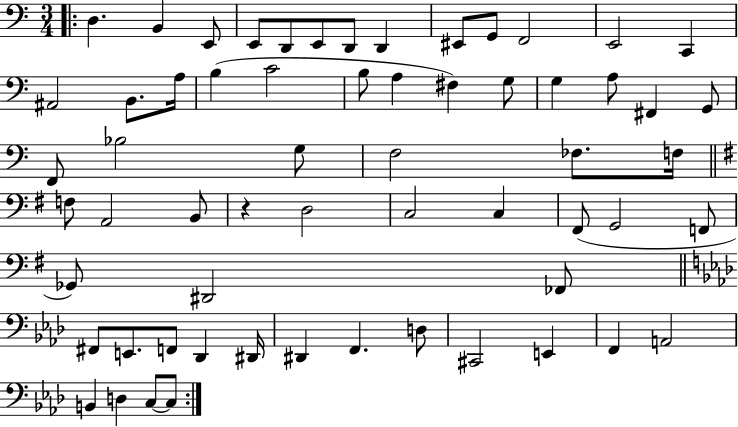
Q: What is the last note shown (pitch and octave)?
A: C3